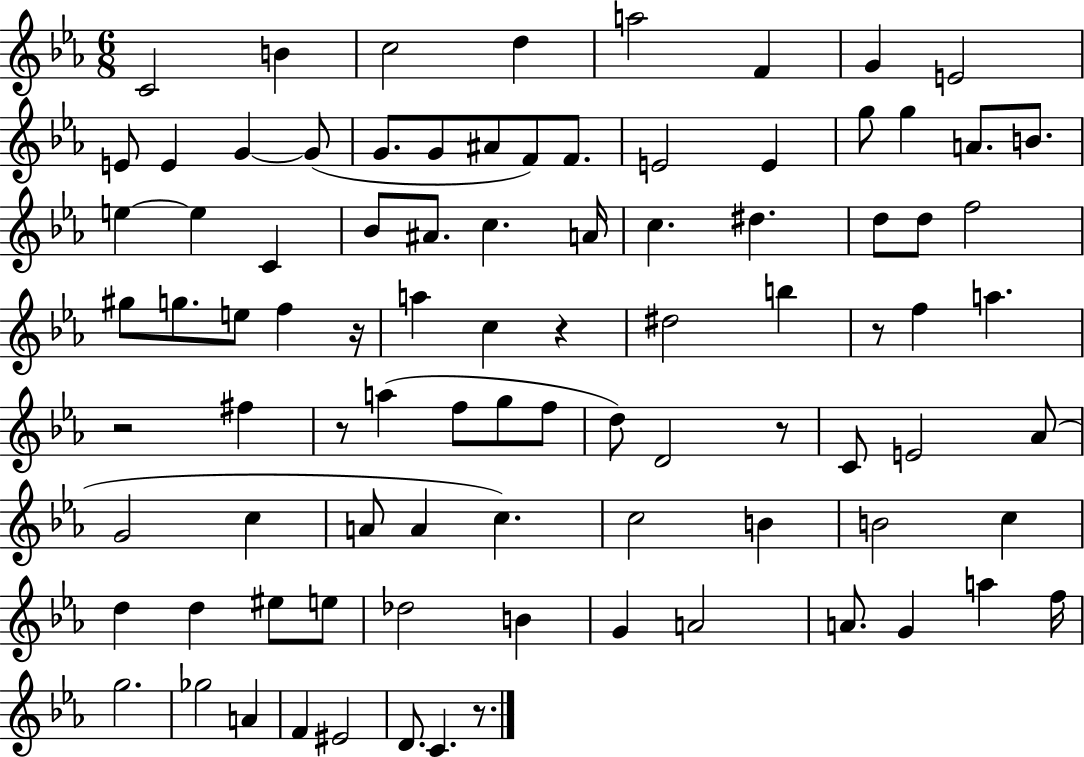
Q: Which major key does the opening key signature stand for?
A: Eb major